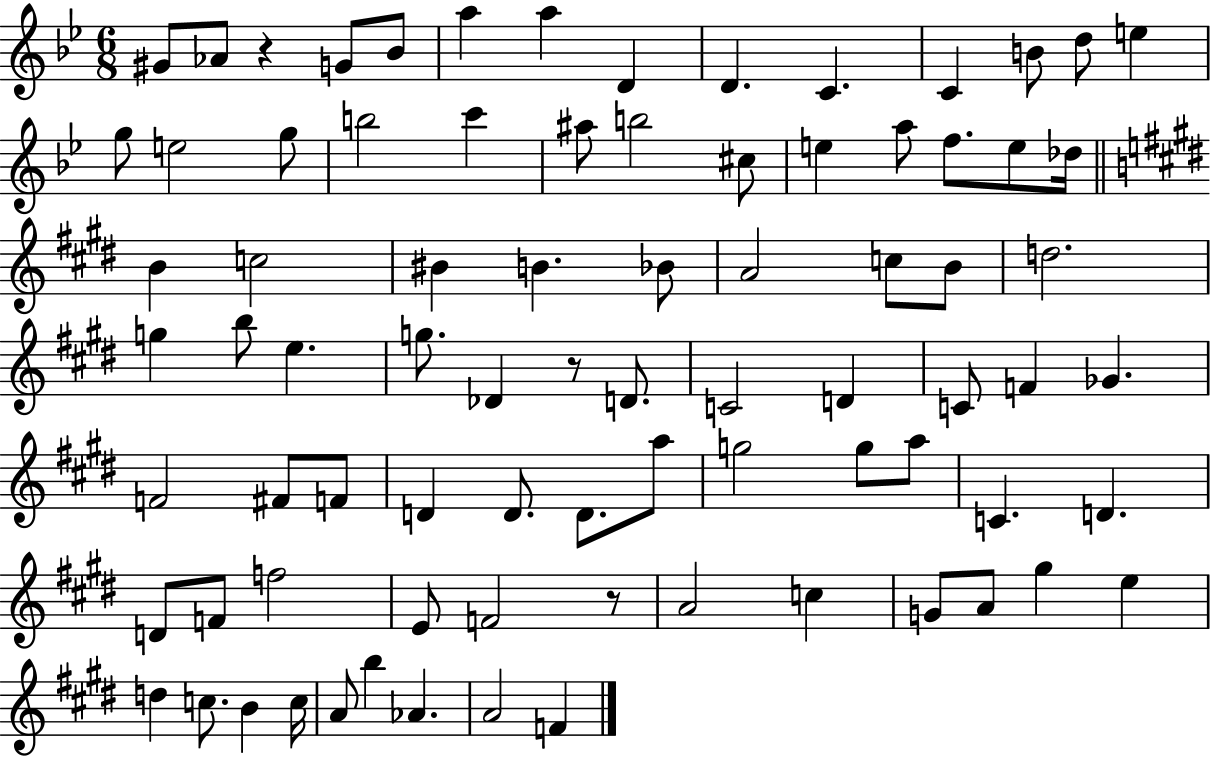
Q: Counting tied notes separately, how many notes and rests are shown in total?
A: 81